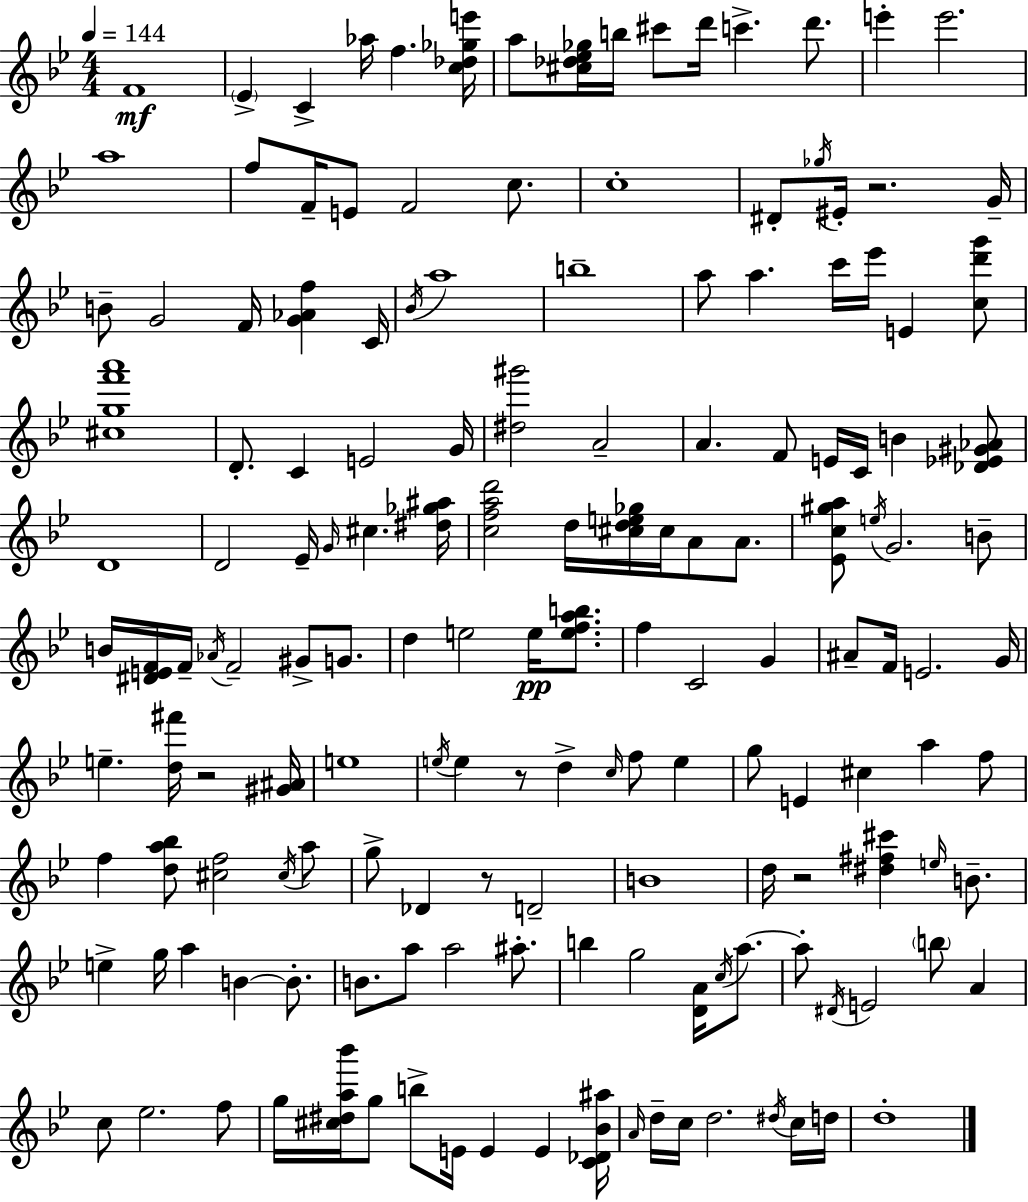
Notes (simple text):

F4/w Eb4/q C4/q Ab5/s F5/q. [C5,Db5,Gb5,E6]/s A5/e [C#5,Db5,Eb5,Gb5]/s B5/s C#6/e D6/s C6/q. D6/e. E6/q E6/h. A5/w F5/e F4/s E4/e F4/h C5/e. C5/w D#4/e {Gb5/s} E#4/s R/h. G4/s B4/e G4/h F4/s [G4,Ab4,F5]/q C4/s {Bb4/s} A5/w B5/w A5/e A5/q. C6/s Eb6/s E4/q [C5,D6,G6]/e [C#5,G5,F6,A6]/w D4/e. C4/q E4/h G4/s [D#5,G#6]/h A4/h A4/q. F4/e E4/s C4/s B4/q [Db4,Eb4,G#4,Ab4]/e D4/w D4/h Eb4/s {G4/s} C#5/q. [D#5,Gb5,A#5]/s [C5,F5,A5,D6]/h D5/s [C#5,D5,E5,Gb5]/s C#5/s A4/e A4/e. [Eb4,C5,G#5,A5]/e {E5/s} G4/h. B4/e B4/s [D#4,E4,F4]/s F4/s {Ab4/s} F4/h G#4/e G4/e. D5/q E5/h E5/s [E5,F5,A5,B5]/e. F5/q C4/h G4/q A#4/e F4/s E4/h. G4/s E5/q. [D5,F#6]/s R/h [G#4,A#4]/s E5/w {E5/s} E5/q R/e D5/q {C5/s} F5/e E5/q G5/e E4/q C#5/q A5/q F5/e F5/q [D5,A5,Bb5]/e [C#5,F5]/h {C#5/s} A5/e G5/e Db4/q R/e D4/h B4/w D5/s R/h [D#5,F#5,C#6]/q {E5/s} B4/e. E5/q G5/s A5/q B4/q B4/e. B4/e. A5/e A5/h A#5/e. B5/q G5/h [D4,A4]/s {C5/s} A5/e. A5/e {D#4/s} E4/h B5/e A4/q C5/e Eb5/h. F5/e G5/s [C#5,D#5,A5,Bb6]/s G5/e B5/e E4/s E4/q E4/q [C4,Db4,Bb4,A#5]/s {A4/s} D5/s C5/s D5/h. {D#5/s} C5/s D5/s D5/w